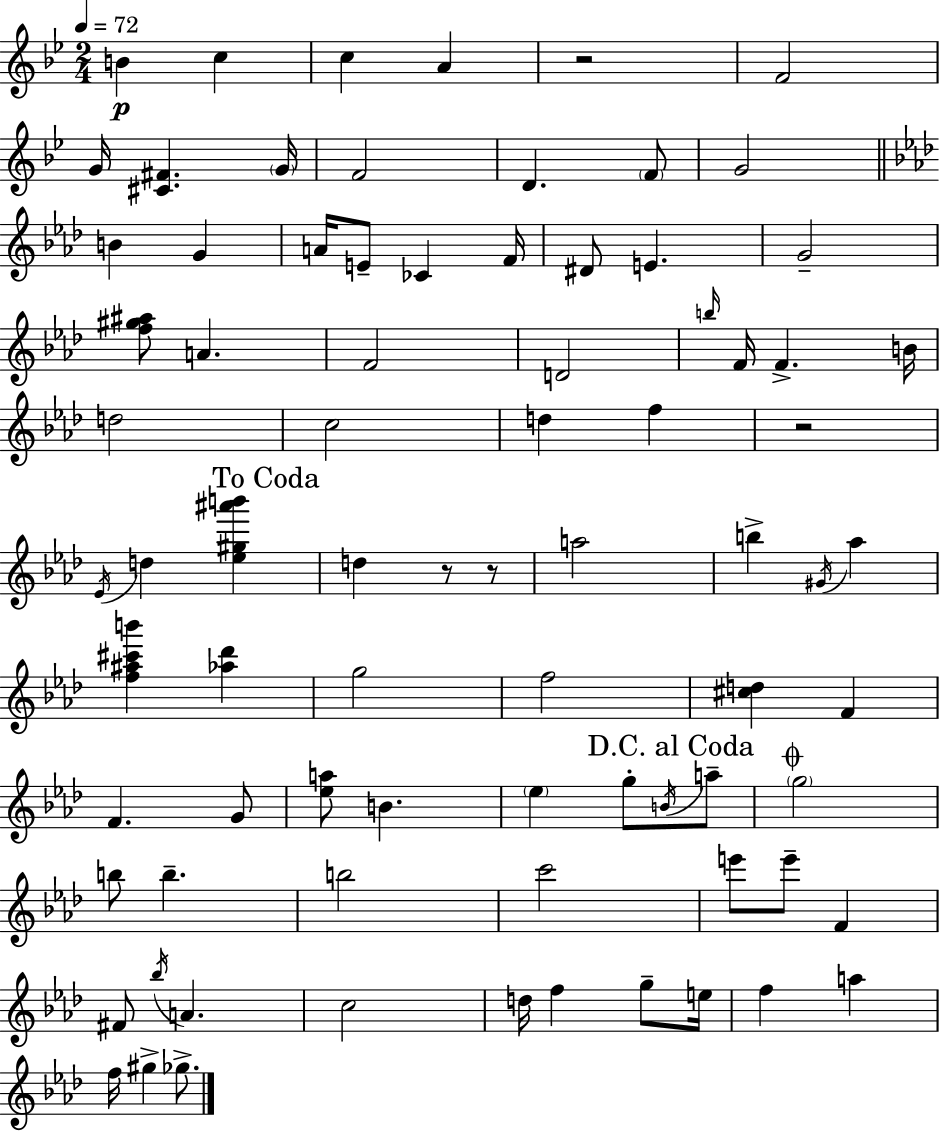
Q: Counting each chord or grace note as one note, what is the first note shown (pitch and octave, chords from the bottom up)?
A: B4